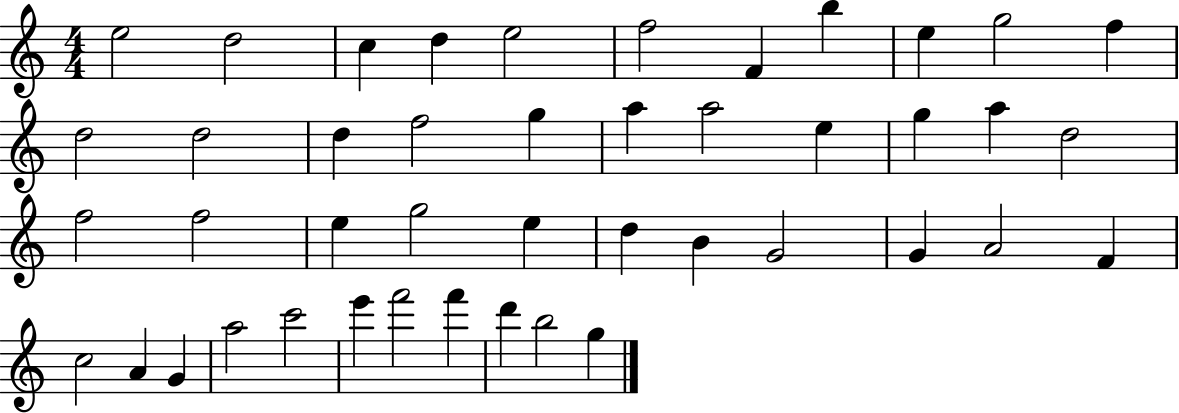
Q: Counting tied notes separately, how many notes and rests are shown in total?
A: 44